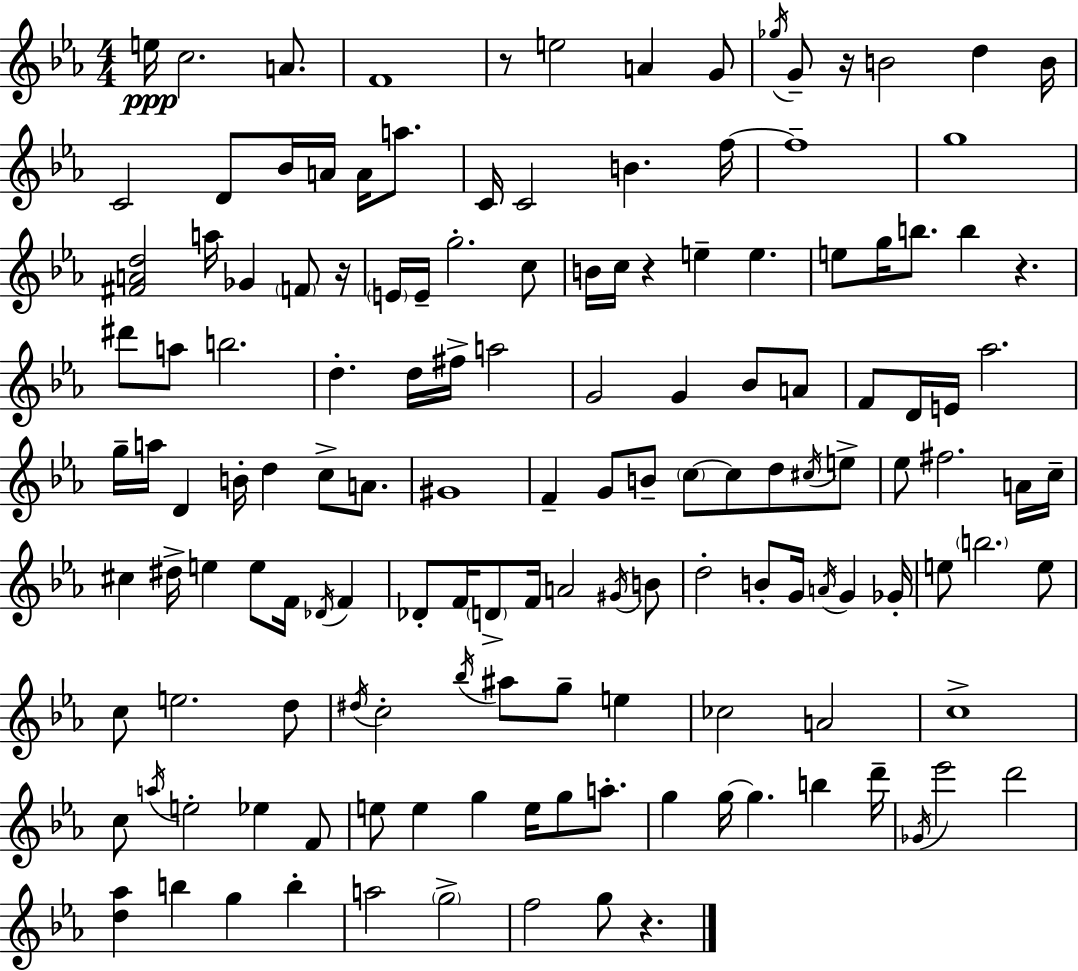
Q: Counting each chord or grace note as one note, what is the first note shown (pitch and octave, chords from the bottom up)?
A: E5